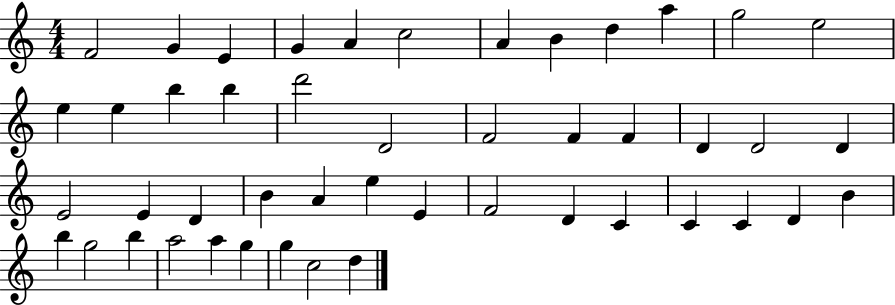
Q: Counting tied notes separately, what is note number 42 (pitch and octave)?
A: A5